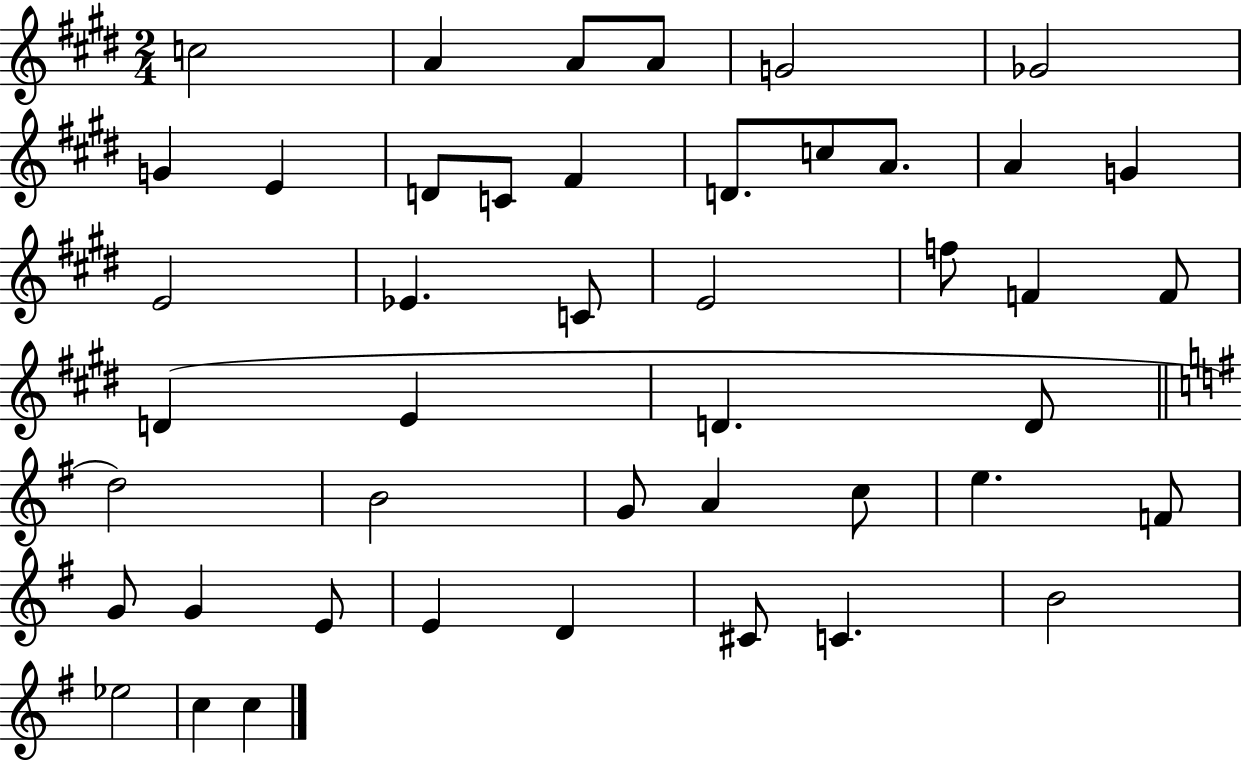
{
  \clef treble
  \numericTimeSignature
  \time 2/4
  \key e \major
  c''2 | a'4 a'8 a'8 | g'2 | ges'2 | \break g'4 e'4 | d'8 c'8 fis'4 | d'8. c''8 a'8. | a'4 g'4 | \break e'2 | ees'4. c'8 | e'2 | f''8 f'4 f'8 | \break d'4( e'4 | d'4. d'8 | \bar "||" \break \key e \minor d''2) | b'2 | g'8 a'4 c''8 | e''4. f'8 | \break g'8 g'4 e'8 | e'4 d'4 | cis'8 c'4. | b'2 | \break ees''2 | c''4 c''4 | \bar "|."
}